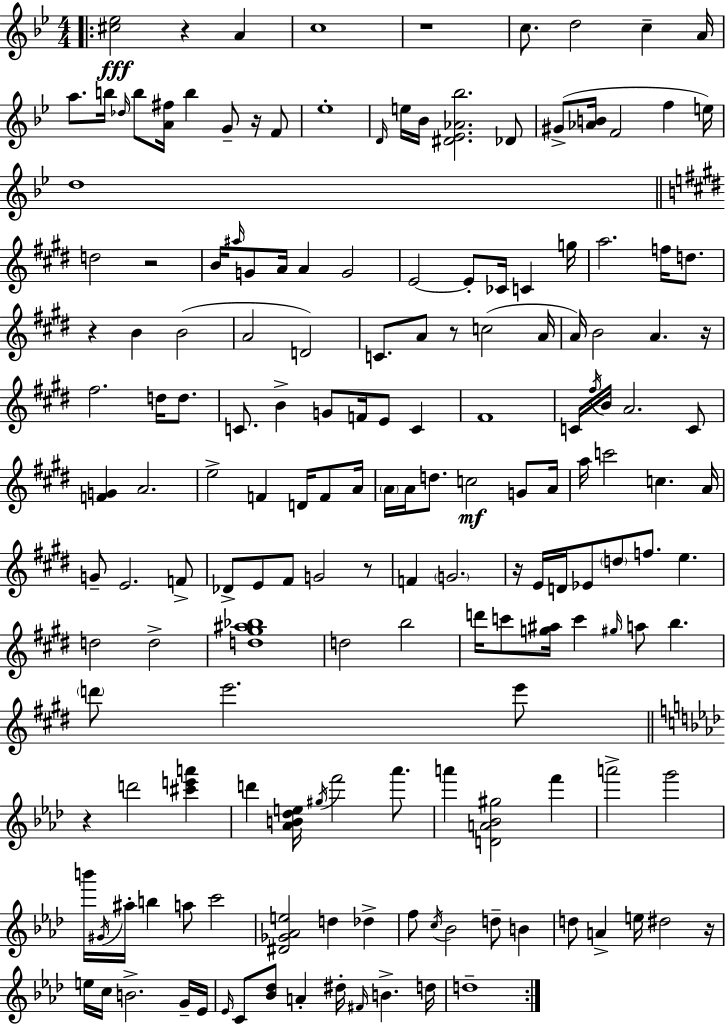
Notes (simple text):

[C#5,Eb5]/h R/q A4/q C5/w R/w C5/e. D5/h C5/q A4/s A5/e. B5/s {Db5/s} B5/e [A4,F#5]/s B5/q G4/e R/s F4/e Eb5/w {D4/s} E5/s Bb4/s [D#4,Eb4,Ab4,Bb5]/h. Db4/e G#4/e [Ab4,B4]/s F4/h F5/q E5/s D5/w D5/h R/h B4/s {A#5/s} G4/e A4/s A4/q G4/h E4/h E4/e Cb4/s C4/q G5/s A5/h. F5/s D5/e. R/q B4/q B4/h A4/h D4/h C4/e. A4/e R/e C5/h A4/s A4/s B4/h A4/q. R/s F#5/h. D5/s D5/e. C4/e. B4/q G4/e F4/s E4/e C4/q F#4/w C4/s {F#5/s} B4/s A4/h. C4/e [F4,G4]/q A4/h. E5/h F4/q D4/s F4/e A4/s A4/s A4/s D5/e. C5/h G4/e A4/s A5/s C6/h C5/q. A4/s G4/e E4/h. F4/e Db4/e E4/e F#4/e G4/h R/e F4/q G4/h. R/s E4/s D4/s Eb4/e D5/e F5/e. E5/q. D5/h D5/h [D5,G#5,A#5,Bb5]/w D5/h B5/h D6/s C6/e [G5,A#5]/s C6/q {G#5/s} A5/e B5/q. D6/e E6/h. E6/e R/q D6/h [C#6,E6,A6]/q D6/q [Ab4,B4,Db5,E5]/s {G#5/s} F6/h Ab6/e. A6/q [D4,A4,Bb4,G#5]/h F6/q A6/h G6/h B6/s {G#4/s} A#5/s B5/q A5/e C6/h [D#4,Gb4,Ab4,E5]/h D5/q Db5/q F5/e {C5/s} Bb4/h D5/e B4/q D5/e A4/q E5/s D#5/h R/s E5/s C5/s B4/h. G4/s Eb4/s {Eb4/s} C4/e [Bb4,Db5]/e A4/q D#5/s {F#4/s} B4/q. D5/s D5/w